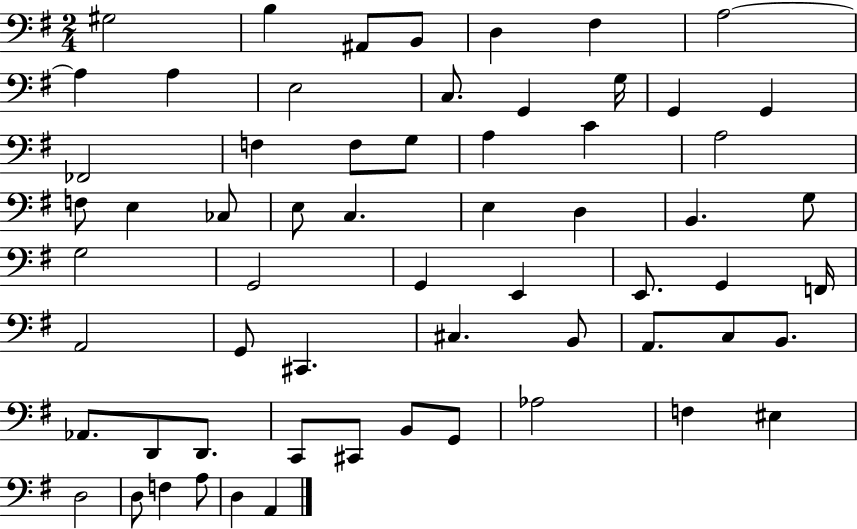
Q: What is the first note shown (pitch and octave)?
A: G#3